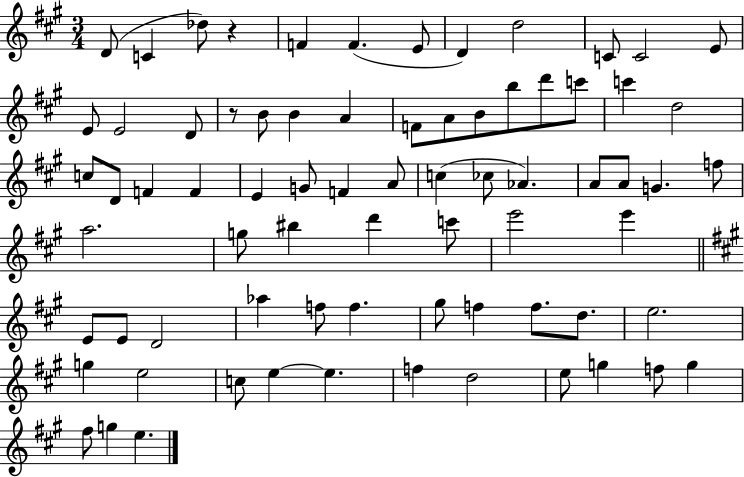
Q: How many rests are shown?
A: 2